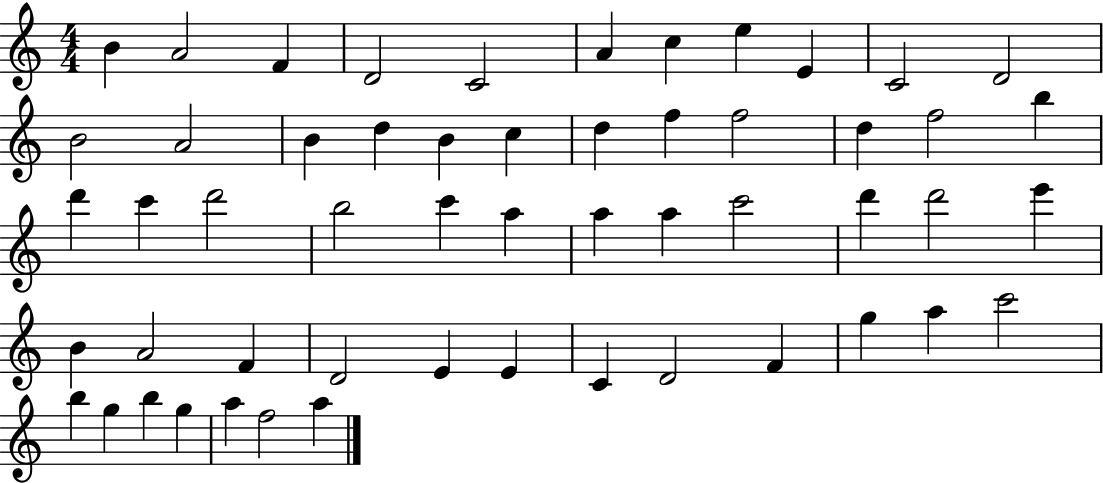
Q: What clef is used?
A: treble